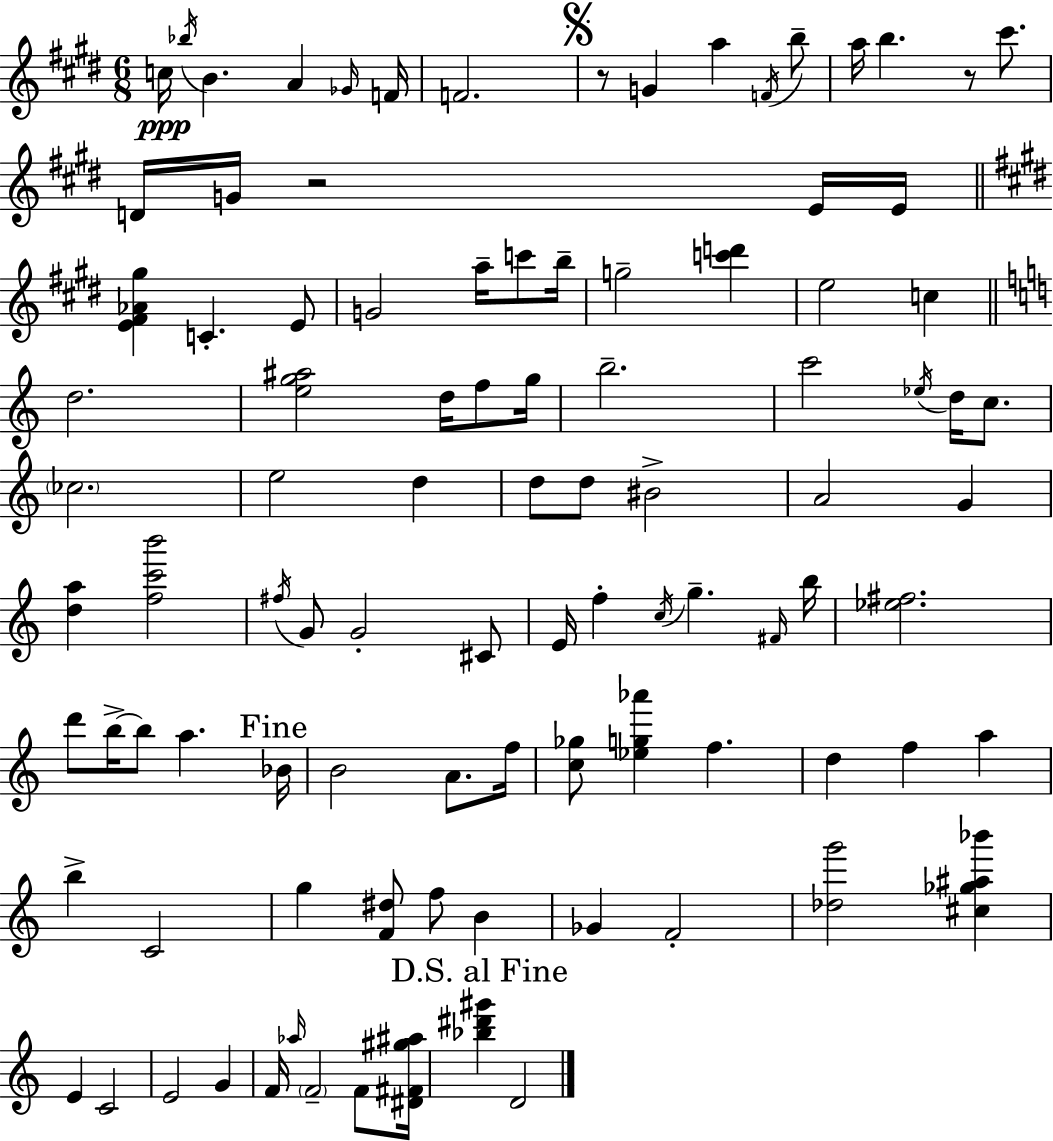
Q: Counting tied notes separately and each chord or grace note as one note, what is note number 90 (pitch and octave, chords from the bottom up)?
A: Ab5